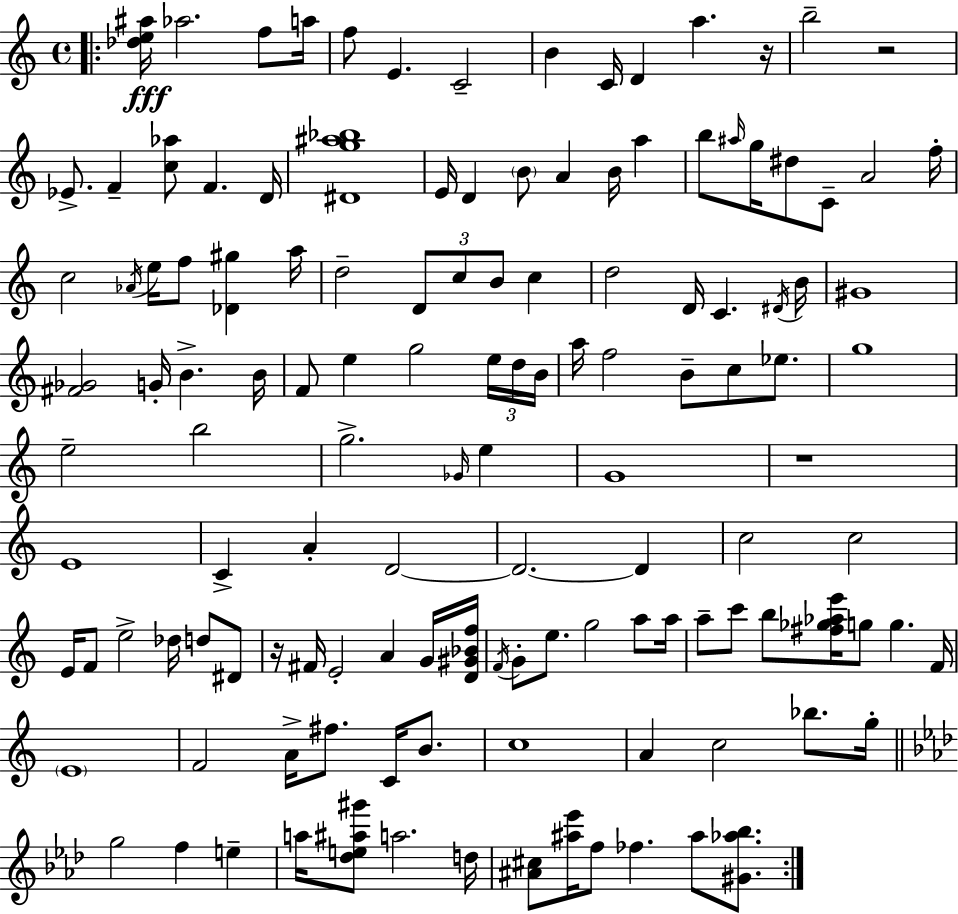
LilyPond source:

{
  \clef treble
  \time 4/4
  \defaultTimeSignature
  \key a \minor
  \repeat volta 2 { \bar ".|:" <des'' e'' ais''>16\fff aes''2. f''8 a''16 | f''8 e'4. c'2-- | b'4 c'16 d'4 a''4. r16 | b''2-- r2 | \break ees'8.-> f'4-- <c'' aes''>8 f'4. d'16 | <dis' g'' ais'' bes''>1 | e'16 d'4 \parenthesize b'8 a'4 b'16 a''4 | b''8 \grace { ais''16 } g''16 dis''8 c'8-- a'2 f''16-. | \break c''2 \acciaccatura { aes'16 } e''16 f''8 <des' gis''>4 a''16 | d''2-- \tuplet 3/2 { d'8 c''8 b'8 } c''4 | d''2 d'16 c'4. \acciaccatura { dis'16 } b'16 | gis'1 | \break <fis' ges'>2 g'16-. b'4.-> b'16 | f'8 e''4 g''2 \tuplet 3/2 { e''16 d''16 b'16 } | a''16 f''2 b'8-- c''8 ees''8. | g''1 | \break e''2-- b''2 | g''2.-> \grace { ges'16 } e''4 | g'1 | r1 | \break e'1 | c'4-> a'4-. d'2~ | d'2.~ d'4 | c''2 c''2 | \break e'16 f'8 e''2-> des''16 d''8 dis'8 | r16 fis'16 e'2-. a'4 g'16 <d' gis' bes' f''>16 | \acciaccatura { f'16 } g'8-. e''8. g''2 a''8 a''16 | a''8-- c'''8 b''8 <fis'' ges'' aes'' e'''>16 g''8 g''4. f'16 | \break \parenthesize e'1 | f'2 a'16-> fis''8. c'16 b'8. | c''1 | a'4 c''2 bes''8. g''16-. | \break \bar "||" \break \key aes \major g''2 f''4 e''4-- | a''16 <des'' e'' ais'' gis'''>8 a''2. d''16 | <ais' cis''>8 <ais'' ees'''>16 f''8 fes''4. ais''8 <gis' aes'' bes''>8. | }
}